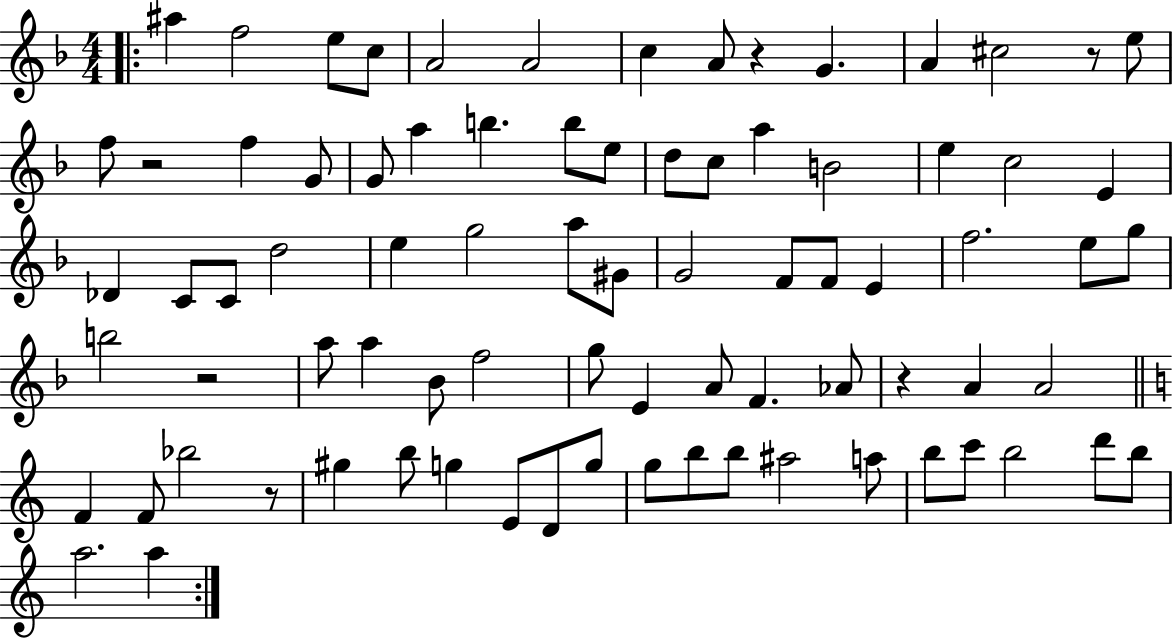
A#5/q F5/h E5/e C5/e A4/h A4/h C5/q A4/e R/q G4/q. A4/q C#5/h R/e E5/e F5/e R/h F5/q G4/e G4/e A5/q B5/q. B5/e E5/e D5/e C5/e A5/q B4/h E5/q C5/h E4/q Db4/q C4/e C4/e D5/h E5/q G5/h A5/e G#4/e G4/h F4/e F4/e E4/q F5/h. E5/e G5/e B5/h R/h A5/e A5/q Bb4/e F5/h G5/e E4/q A4/e F4/q. Ab4/e R/q A4/q A4/h F4/q F4/e Bb5/h R/e G#5/q B5/e G5/q E4/e D4/e G5/e G5/e B5/e B5/e A#5/h A5/e B5/e C6/e B5/h D6/e B5/e A5/h. A5/q